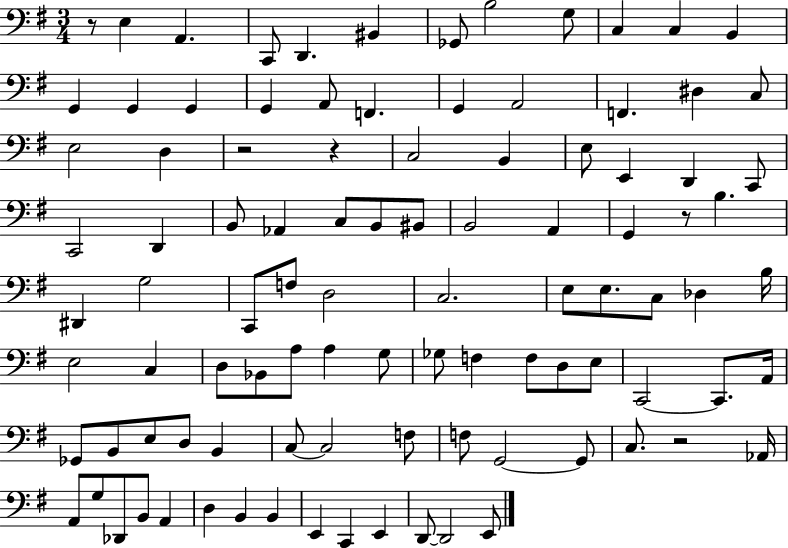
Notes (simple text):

R/e E3/q A2/q. C2/e D2/q. B#2/q Gb2/e B3/h G3/e C3/q C3/q B2/q G2/q G2/q G2/q G2/q A2/e F2/q. G2/q A2/h F2/q. D#3/q C3/e E3/h D3/q R/h R/q C3/h B2/q E3/e E2/q D2/q C2/e C2/h D2/q B2/e Ab2/q C3/e B2/e B#2/e B2/h A2/q G2/q R/e B3/q. D#2/q G3/h C2/e F3/e D3/h C3/h. E3/e E3/e. C3/e Db3/q B3/s E3/h C3/q D3/e Bb2/e A3/e A3/q G3/e Gb3/e F3/q F3/e D3/e E3/e C2/h C2/e. A2/s Gb2/e B2/e E3/e D3/e B2/q C3/e C3/h F3/e F3/e G2/h G2/e C3/e. R/h Ab2/s A2/e G3/e Db2/e B2/e A2/q D3/q B2/q B2/q E2/q C2/q E2/q D2/e D2/h E2/e